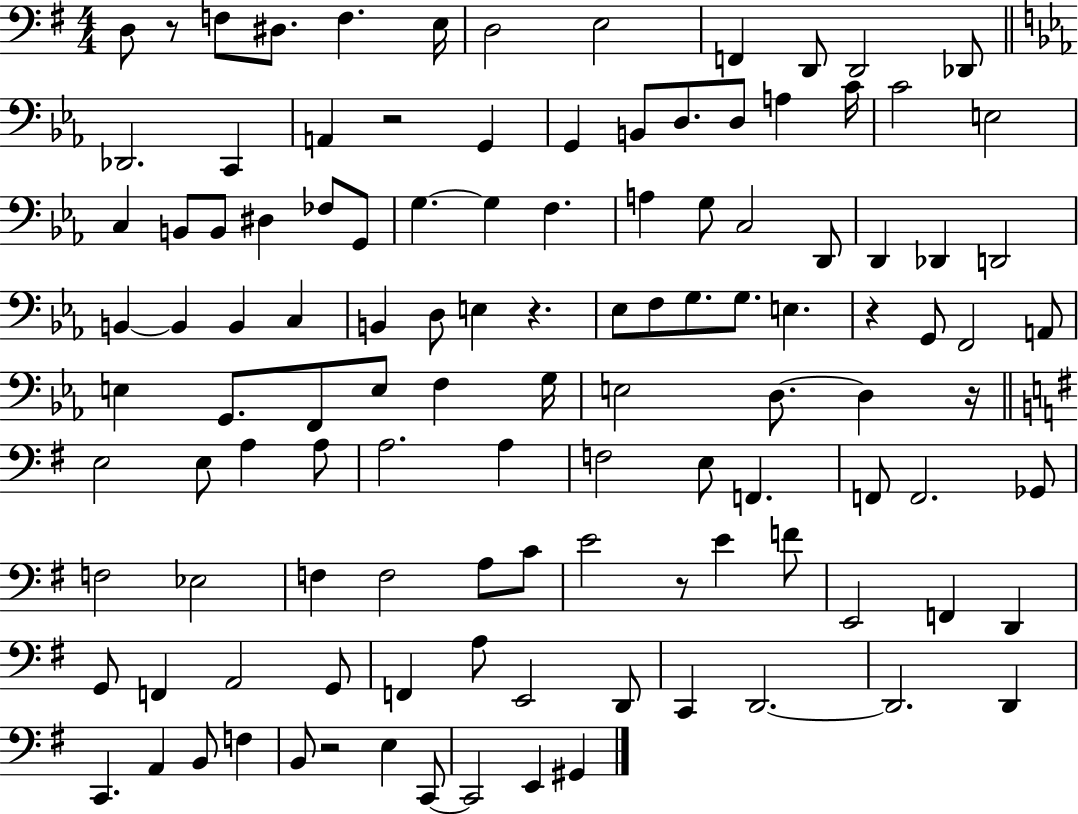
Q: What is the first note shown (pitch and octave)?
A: D3